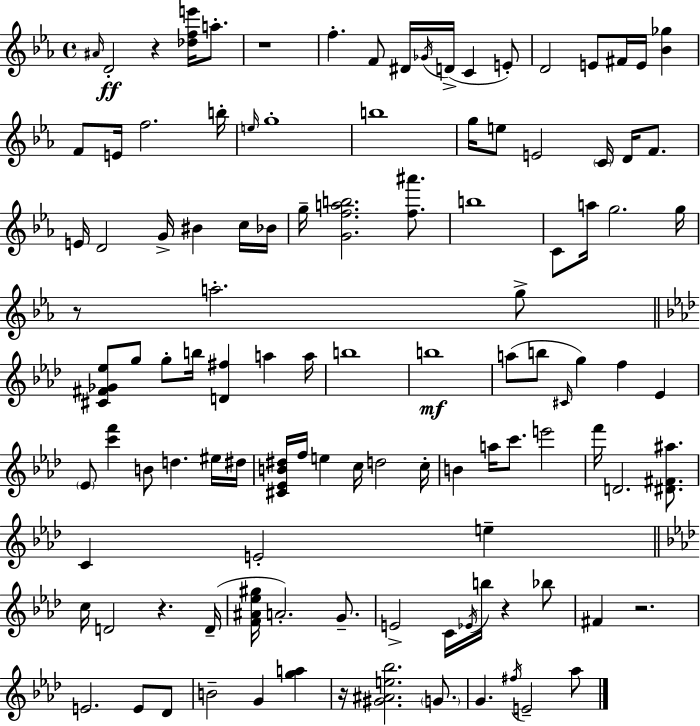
{
  \clef treble
  \time 4/4
  \defaultTimeSignature
  \key c \minor
  \grace { ais'16 }\ff d'2-. r4 <des'' f'' e'''>16 a''8.-. | r1 | f''4.-. f'8 dis'16 \acciaccatura { ges'16 }( d'16-> c'4 e'8-.) | d'2 e'8 fis'16 e'16 <bes' ges''>4 | \break f'8 e'16 f''2. b''16-. | \grace { e''16 } g''1-. | b''1 | g''16 e''8 e'2 \parenthesize c'16 d'16 f'8. | \break e'16 d'2 g'16-> bis'4 c''16 bes'16 | g''16-- <g' f'' a'' b''>2. <f'' ais'''>8. | b''1 | c'8 a''16 g''2. g''16 | \break r8 a''2.-. g''8-> | \bar "||" \break \key f \minor <cis' fis' ges' ees''>8 g''8 g''8-. b''16 <d' fis''>4 a''4 a''16 | b''1 | b''1\mf | a''8( b''8 \grace { cis'16 } g''4) f''4 ees'4 | \break \parenthesize ees'8 <c''' f'''>4 b'8 d''4. eis''16 dis''16 | <cis' ees' b' dis''>16 f''16 e''4 c''16 d''2 c''16-. | b'4 a''16 c'''8. e'''2 | f'''16 d'2. <dis' fis' ais''>8. | \break c'4 e'2-. e''4-- | \bar "||" \break \key f \minor c''16 d'2 r4. d'16--( | <f' ais' ees'' gis''>16 a'2.-.) g'8.-- | e'2-> c'16 \acciaccatura { ees'16 } b''16 r4 bes''8 | fis'4 r2. | \break e'2. e'8 des'8 | b'2-- g'4 <g'' a''>4 | r16 <gis' ais' e'' bes''>2. \parenthesize g'8. | g'4. \acciaccatura { fis''16 } e'2-- aes''8 | \break \bar "|."
}